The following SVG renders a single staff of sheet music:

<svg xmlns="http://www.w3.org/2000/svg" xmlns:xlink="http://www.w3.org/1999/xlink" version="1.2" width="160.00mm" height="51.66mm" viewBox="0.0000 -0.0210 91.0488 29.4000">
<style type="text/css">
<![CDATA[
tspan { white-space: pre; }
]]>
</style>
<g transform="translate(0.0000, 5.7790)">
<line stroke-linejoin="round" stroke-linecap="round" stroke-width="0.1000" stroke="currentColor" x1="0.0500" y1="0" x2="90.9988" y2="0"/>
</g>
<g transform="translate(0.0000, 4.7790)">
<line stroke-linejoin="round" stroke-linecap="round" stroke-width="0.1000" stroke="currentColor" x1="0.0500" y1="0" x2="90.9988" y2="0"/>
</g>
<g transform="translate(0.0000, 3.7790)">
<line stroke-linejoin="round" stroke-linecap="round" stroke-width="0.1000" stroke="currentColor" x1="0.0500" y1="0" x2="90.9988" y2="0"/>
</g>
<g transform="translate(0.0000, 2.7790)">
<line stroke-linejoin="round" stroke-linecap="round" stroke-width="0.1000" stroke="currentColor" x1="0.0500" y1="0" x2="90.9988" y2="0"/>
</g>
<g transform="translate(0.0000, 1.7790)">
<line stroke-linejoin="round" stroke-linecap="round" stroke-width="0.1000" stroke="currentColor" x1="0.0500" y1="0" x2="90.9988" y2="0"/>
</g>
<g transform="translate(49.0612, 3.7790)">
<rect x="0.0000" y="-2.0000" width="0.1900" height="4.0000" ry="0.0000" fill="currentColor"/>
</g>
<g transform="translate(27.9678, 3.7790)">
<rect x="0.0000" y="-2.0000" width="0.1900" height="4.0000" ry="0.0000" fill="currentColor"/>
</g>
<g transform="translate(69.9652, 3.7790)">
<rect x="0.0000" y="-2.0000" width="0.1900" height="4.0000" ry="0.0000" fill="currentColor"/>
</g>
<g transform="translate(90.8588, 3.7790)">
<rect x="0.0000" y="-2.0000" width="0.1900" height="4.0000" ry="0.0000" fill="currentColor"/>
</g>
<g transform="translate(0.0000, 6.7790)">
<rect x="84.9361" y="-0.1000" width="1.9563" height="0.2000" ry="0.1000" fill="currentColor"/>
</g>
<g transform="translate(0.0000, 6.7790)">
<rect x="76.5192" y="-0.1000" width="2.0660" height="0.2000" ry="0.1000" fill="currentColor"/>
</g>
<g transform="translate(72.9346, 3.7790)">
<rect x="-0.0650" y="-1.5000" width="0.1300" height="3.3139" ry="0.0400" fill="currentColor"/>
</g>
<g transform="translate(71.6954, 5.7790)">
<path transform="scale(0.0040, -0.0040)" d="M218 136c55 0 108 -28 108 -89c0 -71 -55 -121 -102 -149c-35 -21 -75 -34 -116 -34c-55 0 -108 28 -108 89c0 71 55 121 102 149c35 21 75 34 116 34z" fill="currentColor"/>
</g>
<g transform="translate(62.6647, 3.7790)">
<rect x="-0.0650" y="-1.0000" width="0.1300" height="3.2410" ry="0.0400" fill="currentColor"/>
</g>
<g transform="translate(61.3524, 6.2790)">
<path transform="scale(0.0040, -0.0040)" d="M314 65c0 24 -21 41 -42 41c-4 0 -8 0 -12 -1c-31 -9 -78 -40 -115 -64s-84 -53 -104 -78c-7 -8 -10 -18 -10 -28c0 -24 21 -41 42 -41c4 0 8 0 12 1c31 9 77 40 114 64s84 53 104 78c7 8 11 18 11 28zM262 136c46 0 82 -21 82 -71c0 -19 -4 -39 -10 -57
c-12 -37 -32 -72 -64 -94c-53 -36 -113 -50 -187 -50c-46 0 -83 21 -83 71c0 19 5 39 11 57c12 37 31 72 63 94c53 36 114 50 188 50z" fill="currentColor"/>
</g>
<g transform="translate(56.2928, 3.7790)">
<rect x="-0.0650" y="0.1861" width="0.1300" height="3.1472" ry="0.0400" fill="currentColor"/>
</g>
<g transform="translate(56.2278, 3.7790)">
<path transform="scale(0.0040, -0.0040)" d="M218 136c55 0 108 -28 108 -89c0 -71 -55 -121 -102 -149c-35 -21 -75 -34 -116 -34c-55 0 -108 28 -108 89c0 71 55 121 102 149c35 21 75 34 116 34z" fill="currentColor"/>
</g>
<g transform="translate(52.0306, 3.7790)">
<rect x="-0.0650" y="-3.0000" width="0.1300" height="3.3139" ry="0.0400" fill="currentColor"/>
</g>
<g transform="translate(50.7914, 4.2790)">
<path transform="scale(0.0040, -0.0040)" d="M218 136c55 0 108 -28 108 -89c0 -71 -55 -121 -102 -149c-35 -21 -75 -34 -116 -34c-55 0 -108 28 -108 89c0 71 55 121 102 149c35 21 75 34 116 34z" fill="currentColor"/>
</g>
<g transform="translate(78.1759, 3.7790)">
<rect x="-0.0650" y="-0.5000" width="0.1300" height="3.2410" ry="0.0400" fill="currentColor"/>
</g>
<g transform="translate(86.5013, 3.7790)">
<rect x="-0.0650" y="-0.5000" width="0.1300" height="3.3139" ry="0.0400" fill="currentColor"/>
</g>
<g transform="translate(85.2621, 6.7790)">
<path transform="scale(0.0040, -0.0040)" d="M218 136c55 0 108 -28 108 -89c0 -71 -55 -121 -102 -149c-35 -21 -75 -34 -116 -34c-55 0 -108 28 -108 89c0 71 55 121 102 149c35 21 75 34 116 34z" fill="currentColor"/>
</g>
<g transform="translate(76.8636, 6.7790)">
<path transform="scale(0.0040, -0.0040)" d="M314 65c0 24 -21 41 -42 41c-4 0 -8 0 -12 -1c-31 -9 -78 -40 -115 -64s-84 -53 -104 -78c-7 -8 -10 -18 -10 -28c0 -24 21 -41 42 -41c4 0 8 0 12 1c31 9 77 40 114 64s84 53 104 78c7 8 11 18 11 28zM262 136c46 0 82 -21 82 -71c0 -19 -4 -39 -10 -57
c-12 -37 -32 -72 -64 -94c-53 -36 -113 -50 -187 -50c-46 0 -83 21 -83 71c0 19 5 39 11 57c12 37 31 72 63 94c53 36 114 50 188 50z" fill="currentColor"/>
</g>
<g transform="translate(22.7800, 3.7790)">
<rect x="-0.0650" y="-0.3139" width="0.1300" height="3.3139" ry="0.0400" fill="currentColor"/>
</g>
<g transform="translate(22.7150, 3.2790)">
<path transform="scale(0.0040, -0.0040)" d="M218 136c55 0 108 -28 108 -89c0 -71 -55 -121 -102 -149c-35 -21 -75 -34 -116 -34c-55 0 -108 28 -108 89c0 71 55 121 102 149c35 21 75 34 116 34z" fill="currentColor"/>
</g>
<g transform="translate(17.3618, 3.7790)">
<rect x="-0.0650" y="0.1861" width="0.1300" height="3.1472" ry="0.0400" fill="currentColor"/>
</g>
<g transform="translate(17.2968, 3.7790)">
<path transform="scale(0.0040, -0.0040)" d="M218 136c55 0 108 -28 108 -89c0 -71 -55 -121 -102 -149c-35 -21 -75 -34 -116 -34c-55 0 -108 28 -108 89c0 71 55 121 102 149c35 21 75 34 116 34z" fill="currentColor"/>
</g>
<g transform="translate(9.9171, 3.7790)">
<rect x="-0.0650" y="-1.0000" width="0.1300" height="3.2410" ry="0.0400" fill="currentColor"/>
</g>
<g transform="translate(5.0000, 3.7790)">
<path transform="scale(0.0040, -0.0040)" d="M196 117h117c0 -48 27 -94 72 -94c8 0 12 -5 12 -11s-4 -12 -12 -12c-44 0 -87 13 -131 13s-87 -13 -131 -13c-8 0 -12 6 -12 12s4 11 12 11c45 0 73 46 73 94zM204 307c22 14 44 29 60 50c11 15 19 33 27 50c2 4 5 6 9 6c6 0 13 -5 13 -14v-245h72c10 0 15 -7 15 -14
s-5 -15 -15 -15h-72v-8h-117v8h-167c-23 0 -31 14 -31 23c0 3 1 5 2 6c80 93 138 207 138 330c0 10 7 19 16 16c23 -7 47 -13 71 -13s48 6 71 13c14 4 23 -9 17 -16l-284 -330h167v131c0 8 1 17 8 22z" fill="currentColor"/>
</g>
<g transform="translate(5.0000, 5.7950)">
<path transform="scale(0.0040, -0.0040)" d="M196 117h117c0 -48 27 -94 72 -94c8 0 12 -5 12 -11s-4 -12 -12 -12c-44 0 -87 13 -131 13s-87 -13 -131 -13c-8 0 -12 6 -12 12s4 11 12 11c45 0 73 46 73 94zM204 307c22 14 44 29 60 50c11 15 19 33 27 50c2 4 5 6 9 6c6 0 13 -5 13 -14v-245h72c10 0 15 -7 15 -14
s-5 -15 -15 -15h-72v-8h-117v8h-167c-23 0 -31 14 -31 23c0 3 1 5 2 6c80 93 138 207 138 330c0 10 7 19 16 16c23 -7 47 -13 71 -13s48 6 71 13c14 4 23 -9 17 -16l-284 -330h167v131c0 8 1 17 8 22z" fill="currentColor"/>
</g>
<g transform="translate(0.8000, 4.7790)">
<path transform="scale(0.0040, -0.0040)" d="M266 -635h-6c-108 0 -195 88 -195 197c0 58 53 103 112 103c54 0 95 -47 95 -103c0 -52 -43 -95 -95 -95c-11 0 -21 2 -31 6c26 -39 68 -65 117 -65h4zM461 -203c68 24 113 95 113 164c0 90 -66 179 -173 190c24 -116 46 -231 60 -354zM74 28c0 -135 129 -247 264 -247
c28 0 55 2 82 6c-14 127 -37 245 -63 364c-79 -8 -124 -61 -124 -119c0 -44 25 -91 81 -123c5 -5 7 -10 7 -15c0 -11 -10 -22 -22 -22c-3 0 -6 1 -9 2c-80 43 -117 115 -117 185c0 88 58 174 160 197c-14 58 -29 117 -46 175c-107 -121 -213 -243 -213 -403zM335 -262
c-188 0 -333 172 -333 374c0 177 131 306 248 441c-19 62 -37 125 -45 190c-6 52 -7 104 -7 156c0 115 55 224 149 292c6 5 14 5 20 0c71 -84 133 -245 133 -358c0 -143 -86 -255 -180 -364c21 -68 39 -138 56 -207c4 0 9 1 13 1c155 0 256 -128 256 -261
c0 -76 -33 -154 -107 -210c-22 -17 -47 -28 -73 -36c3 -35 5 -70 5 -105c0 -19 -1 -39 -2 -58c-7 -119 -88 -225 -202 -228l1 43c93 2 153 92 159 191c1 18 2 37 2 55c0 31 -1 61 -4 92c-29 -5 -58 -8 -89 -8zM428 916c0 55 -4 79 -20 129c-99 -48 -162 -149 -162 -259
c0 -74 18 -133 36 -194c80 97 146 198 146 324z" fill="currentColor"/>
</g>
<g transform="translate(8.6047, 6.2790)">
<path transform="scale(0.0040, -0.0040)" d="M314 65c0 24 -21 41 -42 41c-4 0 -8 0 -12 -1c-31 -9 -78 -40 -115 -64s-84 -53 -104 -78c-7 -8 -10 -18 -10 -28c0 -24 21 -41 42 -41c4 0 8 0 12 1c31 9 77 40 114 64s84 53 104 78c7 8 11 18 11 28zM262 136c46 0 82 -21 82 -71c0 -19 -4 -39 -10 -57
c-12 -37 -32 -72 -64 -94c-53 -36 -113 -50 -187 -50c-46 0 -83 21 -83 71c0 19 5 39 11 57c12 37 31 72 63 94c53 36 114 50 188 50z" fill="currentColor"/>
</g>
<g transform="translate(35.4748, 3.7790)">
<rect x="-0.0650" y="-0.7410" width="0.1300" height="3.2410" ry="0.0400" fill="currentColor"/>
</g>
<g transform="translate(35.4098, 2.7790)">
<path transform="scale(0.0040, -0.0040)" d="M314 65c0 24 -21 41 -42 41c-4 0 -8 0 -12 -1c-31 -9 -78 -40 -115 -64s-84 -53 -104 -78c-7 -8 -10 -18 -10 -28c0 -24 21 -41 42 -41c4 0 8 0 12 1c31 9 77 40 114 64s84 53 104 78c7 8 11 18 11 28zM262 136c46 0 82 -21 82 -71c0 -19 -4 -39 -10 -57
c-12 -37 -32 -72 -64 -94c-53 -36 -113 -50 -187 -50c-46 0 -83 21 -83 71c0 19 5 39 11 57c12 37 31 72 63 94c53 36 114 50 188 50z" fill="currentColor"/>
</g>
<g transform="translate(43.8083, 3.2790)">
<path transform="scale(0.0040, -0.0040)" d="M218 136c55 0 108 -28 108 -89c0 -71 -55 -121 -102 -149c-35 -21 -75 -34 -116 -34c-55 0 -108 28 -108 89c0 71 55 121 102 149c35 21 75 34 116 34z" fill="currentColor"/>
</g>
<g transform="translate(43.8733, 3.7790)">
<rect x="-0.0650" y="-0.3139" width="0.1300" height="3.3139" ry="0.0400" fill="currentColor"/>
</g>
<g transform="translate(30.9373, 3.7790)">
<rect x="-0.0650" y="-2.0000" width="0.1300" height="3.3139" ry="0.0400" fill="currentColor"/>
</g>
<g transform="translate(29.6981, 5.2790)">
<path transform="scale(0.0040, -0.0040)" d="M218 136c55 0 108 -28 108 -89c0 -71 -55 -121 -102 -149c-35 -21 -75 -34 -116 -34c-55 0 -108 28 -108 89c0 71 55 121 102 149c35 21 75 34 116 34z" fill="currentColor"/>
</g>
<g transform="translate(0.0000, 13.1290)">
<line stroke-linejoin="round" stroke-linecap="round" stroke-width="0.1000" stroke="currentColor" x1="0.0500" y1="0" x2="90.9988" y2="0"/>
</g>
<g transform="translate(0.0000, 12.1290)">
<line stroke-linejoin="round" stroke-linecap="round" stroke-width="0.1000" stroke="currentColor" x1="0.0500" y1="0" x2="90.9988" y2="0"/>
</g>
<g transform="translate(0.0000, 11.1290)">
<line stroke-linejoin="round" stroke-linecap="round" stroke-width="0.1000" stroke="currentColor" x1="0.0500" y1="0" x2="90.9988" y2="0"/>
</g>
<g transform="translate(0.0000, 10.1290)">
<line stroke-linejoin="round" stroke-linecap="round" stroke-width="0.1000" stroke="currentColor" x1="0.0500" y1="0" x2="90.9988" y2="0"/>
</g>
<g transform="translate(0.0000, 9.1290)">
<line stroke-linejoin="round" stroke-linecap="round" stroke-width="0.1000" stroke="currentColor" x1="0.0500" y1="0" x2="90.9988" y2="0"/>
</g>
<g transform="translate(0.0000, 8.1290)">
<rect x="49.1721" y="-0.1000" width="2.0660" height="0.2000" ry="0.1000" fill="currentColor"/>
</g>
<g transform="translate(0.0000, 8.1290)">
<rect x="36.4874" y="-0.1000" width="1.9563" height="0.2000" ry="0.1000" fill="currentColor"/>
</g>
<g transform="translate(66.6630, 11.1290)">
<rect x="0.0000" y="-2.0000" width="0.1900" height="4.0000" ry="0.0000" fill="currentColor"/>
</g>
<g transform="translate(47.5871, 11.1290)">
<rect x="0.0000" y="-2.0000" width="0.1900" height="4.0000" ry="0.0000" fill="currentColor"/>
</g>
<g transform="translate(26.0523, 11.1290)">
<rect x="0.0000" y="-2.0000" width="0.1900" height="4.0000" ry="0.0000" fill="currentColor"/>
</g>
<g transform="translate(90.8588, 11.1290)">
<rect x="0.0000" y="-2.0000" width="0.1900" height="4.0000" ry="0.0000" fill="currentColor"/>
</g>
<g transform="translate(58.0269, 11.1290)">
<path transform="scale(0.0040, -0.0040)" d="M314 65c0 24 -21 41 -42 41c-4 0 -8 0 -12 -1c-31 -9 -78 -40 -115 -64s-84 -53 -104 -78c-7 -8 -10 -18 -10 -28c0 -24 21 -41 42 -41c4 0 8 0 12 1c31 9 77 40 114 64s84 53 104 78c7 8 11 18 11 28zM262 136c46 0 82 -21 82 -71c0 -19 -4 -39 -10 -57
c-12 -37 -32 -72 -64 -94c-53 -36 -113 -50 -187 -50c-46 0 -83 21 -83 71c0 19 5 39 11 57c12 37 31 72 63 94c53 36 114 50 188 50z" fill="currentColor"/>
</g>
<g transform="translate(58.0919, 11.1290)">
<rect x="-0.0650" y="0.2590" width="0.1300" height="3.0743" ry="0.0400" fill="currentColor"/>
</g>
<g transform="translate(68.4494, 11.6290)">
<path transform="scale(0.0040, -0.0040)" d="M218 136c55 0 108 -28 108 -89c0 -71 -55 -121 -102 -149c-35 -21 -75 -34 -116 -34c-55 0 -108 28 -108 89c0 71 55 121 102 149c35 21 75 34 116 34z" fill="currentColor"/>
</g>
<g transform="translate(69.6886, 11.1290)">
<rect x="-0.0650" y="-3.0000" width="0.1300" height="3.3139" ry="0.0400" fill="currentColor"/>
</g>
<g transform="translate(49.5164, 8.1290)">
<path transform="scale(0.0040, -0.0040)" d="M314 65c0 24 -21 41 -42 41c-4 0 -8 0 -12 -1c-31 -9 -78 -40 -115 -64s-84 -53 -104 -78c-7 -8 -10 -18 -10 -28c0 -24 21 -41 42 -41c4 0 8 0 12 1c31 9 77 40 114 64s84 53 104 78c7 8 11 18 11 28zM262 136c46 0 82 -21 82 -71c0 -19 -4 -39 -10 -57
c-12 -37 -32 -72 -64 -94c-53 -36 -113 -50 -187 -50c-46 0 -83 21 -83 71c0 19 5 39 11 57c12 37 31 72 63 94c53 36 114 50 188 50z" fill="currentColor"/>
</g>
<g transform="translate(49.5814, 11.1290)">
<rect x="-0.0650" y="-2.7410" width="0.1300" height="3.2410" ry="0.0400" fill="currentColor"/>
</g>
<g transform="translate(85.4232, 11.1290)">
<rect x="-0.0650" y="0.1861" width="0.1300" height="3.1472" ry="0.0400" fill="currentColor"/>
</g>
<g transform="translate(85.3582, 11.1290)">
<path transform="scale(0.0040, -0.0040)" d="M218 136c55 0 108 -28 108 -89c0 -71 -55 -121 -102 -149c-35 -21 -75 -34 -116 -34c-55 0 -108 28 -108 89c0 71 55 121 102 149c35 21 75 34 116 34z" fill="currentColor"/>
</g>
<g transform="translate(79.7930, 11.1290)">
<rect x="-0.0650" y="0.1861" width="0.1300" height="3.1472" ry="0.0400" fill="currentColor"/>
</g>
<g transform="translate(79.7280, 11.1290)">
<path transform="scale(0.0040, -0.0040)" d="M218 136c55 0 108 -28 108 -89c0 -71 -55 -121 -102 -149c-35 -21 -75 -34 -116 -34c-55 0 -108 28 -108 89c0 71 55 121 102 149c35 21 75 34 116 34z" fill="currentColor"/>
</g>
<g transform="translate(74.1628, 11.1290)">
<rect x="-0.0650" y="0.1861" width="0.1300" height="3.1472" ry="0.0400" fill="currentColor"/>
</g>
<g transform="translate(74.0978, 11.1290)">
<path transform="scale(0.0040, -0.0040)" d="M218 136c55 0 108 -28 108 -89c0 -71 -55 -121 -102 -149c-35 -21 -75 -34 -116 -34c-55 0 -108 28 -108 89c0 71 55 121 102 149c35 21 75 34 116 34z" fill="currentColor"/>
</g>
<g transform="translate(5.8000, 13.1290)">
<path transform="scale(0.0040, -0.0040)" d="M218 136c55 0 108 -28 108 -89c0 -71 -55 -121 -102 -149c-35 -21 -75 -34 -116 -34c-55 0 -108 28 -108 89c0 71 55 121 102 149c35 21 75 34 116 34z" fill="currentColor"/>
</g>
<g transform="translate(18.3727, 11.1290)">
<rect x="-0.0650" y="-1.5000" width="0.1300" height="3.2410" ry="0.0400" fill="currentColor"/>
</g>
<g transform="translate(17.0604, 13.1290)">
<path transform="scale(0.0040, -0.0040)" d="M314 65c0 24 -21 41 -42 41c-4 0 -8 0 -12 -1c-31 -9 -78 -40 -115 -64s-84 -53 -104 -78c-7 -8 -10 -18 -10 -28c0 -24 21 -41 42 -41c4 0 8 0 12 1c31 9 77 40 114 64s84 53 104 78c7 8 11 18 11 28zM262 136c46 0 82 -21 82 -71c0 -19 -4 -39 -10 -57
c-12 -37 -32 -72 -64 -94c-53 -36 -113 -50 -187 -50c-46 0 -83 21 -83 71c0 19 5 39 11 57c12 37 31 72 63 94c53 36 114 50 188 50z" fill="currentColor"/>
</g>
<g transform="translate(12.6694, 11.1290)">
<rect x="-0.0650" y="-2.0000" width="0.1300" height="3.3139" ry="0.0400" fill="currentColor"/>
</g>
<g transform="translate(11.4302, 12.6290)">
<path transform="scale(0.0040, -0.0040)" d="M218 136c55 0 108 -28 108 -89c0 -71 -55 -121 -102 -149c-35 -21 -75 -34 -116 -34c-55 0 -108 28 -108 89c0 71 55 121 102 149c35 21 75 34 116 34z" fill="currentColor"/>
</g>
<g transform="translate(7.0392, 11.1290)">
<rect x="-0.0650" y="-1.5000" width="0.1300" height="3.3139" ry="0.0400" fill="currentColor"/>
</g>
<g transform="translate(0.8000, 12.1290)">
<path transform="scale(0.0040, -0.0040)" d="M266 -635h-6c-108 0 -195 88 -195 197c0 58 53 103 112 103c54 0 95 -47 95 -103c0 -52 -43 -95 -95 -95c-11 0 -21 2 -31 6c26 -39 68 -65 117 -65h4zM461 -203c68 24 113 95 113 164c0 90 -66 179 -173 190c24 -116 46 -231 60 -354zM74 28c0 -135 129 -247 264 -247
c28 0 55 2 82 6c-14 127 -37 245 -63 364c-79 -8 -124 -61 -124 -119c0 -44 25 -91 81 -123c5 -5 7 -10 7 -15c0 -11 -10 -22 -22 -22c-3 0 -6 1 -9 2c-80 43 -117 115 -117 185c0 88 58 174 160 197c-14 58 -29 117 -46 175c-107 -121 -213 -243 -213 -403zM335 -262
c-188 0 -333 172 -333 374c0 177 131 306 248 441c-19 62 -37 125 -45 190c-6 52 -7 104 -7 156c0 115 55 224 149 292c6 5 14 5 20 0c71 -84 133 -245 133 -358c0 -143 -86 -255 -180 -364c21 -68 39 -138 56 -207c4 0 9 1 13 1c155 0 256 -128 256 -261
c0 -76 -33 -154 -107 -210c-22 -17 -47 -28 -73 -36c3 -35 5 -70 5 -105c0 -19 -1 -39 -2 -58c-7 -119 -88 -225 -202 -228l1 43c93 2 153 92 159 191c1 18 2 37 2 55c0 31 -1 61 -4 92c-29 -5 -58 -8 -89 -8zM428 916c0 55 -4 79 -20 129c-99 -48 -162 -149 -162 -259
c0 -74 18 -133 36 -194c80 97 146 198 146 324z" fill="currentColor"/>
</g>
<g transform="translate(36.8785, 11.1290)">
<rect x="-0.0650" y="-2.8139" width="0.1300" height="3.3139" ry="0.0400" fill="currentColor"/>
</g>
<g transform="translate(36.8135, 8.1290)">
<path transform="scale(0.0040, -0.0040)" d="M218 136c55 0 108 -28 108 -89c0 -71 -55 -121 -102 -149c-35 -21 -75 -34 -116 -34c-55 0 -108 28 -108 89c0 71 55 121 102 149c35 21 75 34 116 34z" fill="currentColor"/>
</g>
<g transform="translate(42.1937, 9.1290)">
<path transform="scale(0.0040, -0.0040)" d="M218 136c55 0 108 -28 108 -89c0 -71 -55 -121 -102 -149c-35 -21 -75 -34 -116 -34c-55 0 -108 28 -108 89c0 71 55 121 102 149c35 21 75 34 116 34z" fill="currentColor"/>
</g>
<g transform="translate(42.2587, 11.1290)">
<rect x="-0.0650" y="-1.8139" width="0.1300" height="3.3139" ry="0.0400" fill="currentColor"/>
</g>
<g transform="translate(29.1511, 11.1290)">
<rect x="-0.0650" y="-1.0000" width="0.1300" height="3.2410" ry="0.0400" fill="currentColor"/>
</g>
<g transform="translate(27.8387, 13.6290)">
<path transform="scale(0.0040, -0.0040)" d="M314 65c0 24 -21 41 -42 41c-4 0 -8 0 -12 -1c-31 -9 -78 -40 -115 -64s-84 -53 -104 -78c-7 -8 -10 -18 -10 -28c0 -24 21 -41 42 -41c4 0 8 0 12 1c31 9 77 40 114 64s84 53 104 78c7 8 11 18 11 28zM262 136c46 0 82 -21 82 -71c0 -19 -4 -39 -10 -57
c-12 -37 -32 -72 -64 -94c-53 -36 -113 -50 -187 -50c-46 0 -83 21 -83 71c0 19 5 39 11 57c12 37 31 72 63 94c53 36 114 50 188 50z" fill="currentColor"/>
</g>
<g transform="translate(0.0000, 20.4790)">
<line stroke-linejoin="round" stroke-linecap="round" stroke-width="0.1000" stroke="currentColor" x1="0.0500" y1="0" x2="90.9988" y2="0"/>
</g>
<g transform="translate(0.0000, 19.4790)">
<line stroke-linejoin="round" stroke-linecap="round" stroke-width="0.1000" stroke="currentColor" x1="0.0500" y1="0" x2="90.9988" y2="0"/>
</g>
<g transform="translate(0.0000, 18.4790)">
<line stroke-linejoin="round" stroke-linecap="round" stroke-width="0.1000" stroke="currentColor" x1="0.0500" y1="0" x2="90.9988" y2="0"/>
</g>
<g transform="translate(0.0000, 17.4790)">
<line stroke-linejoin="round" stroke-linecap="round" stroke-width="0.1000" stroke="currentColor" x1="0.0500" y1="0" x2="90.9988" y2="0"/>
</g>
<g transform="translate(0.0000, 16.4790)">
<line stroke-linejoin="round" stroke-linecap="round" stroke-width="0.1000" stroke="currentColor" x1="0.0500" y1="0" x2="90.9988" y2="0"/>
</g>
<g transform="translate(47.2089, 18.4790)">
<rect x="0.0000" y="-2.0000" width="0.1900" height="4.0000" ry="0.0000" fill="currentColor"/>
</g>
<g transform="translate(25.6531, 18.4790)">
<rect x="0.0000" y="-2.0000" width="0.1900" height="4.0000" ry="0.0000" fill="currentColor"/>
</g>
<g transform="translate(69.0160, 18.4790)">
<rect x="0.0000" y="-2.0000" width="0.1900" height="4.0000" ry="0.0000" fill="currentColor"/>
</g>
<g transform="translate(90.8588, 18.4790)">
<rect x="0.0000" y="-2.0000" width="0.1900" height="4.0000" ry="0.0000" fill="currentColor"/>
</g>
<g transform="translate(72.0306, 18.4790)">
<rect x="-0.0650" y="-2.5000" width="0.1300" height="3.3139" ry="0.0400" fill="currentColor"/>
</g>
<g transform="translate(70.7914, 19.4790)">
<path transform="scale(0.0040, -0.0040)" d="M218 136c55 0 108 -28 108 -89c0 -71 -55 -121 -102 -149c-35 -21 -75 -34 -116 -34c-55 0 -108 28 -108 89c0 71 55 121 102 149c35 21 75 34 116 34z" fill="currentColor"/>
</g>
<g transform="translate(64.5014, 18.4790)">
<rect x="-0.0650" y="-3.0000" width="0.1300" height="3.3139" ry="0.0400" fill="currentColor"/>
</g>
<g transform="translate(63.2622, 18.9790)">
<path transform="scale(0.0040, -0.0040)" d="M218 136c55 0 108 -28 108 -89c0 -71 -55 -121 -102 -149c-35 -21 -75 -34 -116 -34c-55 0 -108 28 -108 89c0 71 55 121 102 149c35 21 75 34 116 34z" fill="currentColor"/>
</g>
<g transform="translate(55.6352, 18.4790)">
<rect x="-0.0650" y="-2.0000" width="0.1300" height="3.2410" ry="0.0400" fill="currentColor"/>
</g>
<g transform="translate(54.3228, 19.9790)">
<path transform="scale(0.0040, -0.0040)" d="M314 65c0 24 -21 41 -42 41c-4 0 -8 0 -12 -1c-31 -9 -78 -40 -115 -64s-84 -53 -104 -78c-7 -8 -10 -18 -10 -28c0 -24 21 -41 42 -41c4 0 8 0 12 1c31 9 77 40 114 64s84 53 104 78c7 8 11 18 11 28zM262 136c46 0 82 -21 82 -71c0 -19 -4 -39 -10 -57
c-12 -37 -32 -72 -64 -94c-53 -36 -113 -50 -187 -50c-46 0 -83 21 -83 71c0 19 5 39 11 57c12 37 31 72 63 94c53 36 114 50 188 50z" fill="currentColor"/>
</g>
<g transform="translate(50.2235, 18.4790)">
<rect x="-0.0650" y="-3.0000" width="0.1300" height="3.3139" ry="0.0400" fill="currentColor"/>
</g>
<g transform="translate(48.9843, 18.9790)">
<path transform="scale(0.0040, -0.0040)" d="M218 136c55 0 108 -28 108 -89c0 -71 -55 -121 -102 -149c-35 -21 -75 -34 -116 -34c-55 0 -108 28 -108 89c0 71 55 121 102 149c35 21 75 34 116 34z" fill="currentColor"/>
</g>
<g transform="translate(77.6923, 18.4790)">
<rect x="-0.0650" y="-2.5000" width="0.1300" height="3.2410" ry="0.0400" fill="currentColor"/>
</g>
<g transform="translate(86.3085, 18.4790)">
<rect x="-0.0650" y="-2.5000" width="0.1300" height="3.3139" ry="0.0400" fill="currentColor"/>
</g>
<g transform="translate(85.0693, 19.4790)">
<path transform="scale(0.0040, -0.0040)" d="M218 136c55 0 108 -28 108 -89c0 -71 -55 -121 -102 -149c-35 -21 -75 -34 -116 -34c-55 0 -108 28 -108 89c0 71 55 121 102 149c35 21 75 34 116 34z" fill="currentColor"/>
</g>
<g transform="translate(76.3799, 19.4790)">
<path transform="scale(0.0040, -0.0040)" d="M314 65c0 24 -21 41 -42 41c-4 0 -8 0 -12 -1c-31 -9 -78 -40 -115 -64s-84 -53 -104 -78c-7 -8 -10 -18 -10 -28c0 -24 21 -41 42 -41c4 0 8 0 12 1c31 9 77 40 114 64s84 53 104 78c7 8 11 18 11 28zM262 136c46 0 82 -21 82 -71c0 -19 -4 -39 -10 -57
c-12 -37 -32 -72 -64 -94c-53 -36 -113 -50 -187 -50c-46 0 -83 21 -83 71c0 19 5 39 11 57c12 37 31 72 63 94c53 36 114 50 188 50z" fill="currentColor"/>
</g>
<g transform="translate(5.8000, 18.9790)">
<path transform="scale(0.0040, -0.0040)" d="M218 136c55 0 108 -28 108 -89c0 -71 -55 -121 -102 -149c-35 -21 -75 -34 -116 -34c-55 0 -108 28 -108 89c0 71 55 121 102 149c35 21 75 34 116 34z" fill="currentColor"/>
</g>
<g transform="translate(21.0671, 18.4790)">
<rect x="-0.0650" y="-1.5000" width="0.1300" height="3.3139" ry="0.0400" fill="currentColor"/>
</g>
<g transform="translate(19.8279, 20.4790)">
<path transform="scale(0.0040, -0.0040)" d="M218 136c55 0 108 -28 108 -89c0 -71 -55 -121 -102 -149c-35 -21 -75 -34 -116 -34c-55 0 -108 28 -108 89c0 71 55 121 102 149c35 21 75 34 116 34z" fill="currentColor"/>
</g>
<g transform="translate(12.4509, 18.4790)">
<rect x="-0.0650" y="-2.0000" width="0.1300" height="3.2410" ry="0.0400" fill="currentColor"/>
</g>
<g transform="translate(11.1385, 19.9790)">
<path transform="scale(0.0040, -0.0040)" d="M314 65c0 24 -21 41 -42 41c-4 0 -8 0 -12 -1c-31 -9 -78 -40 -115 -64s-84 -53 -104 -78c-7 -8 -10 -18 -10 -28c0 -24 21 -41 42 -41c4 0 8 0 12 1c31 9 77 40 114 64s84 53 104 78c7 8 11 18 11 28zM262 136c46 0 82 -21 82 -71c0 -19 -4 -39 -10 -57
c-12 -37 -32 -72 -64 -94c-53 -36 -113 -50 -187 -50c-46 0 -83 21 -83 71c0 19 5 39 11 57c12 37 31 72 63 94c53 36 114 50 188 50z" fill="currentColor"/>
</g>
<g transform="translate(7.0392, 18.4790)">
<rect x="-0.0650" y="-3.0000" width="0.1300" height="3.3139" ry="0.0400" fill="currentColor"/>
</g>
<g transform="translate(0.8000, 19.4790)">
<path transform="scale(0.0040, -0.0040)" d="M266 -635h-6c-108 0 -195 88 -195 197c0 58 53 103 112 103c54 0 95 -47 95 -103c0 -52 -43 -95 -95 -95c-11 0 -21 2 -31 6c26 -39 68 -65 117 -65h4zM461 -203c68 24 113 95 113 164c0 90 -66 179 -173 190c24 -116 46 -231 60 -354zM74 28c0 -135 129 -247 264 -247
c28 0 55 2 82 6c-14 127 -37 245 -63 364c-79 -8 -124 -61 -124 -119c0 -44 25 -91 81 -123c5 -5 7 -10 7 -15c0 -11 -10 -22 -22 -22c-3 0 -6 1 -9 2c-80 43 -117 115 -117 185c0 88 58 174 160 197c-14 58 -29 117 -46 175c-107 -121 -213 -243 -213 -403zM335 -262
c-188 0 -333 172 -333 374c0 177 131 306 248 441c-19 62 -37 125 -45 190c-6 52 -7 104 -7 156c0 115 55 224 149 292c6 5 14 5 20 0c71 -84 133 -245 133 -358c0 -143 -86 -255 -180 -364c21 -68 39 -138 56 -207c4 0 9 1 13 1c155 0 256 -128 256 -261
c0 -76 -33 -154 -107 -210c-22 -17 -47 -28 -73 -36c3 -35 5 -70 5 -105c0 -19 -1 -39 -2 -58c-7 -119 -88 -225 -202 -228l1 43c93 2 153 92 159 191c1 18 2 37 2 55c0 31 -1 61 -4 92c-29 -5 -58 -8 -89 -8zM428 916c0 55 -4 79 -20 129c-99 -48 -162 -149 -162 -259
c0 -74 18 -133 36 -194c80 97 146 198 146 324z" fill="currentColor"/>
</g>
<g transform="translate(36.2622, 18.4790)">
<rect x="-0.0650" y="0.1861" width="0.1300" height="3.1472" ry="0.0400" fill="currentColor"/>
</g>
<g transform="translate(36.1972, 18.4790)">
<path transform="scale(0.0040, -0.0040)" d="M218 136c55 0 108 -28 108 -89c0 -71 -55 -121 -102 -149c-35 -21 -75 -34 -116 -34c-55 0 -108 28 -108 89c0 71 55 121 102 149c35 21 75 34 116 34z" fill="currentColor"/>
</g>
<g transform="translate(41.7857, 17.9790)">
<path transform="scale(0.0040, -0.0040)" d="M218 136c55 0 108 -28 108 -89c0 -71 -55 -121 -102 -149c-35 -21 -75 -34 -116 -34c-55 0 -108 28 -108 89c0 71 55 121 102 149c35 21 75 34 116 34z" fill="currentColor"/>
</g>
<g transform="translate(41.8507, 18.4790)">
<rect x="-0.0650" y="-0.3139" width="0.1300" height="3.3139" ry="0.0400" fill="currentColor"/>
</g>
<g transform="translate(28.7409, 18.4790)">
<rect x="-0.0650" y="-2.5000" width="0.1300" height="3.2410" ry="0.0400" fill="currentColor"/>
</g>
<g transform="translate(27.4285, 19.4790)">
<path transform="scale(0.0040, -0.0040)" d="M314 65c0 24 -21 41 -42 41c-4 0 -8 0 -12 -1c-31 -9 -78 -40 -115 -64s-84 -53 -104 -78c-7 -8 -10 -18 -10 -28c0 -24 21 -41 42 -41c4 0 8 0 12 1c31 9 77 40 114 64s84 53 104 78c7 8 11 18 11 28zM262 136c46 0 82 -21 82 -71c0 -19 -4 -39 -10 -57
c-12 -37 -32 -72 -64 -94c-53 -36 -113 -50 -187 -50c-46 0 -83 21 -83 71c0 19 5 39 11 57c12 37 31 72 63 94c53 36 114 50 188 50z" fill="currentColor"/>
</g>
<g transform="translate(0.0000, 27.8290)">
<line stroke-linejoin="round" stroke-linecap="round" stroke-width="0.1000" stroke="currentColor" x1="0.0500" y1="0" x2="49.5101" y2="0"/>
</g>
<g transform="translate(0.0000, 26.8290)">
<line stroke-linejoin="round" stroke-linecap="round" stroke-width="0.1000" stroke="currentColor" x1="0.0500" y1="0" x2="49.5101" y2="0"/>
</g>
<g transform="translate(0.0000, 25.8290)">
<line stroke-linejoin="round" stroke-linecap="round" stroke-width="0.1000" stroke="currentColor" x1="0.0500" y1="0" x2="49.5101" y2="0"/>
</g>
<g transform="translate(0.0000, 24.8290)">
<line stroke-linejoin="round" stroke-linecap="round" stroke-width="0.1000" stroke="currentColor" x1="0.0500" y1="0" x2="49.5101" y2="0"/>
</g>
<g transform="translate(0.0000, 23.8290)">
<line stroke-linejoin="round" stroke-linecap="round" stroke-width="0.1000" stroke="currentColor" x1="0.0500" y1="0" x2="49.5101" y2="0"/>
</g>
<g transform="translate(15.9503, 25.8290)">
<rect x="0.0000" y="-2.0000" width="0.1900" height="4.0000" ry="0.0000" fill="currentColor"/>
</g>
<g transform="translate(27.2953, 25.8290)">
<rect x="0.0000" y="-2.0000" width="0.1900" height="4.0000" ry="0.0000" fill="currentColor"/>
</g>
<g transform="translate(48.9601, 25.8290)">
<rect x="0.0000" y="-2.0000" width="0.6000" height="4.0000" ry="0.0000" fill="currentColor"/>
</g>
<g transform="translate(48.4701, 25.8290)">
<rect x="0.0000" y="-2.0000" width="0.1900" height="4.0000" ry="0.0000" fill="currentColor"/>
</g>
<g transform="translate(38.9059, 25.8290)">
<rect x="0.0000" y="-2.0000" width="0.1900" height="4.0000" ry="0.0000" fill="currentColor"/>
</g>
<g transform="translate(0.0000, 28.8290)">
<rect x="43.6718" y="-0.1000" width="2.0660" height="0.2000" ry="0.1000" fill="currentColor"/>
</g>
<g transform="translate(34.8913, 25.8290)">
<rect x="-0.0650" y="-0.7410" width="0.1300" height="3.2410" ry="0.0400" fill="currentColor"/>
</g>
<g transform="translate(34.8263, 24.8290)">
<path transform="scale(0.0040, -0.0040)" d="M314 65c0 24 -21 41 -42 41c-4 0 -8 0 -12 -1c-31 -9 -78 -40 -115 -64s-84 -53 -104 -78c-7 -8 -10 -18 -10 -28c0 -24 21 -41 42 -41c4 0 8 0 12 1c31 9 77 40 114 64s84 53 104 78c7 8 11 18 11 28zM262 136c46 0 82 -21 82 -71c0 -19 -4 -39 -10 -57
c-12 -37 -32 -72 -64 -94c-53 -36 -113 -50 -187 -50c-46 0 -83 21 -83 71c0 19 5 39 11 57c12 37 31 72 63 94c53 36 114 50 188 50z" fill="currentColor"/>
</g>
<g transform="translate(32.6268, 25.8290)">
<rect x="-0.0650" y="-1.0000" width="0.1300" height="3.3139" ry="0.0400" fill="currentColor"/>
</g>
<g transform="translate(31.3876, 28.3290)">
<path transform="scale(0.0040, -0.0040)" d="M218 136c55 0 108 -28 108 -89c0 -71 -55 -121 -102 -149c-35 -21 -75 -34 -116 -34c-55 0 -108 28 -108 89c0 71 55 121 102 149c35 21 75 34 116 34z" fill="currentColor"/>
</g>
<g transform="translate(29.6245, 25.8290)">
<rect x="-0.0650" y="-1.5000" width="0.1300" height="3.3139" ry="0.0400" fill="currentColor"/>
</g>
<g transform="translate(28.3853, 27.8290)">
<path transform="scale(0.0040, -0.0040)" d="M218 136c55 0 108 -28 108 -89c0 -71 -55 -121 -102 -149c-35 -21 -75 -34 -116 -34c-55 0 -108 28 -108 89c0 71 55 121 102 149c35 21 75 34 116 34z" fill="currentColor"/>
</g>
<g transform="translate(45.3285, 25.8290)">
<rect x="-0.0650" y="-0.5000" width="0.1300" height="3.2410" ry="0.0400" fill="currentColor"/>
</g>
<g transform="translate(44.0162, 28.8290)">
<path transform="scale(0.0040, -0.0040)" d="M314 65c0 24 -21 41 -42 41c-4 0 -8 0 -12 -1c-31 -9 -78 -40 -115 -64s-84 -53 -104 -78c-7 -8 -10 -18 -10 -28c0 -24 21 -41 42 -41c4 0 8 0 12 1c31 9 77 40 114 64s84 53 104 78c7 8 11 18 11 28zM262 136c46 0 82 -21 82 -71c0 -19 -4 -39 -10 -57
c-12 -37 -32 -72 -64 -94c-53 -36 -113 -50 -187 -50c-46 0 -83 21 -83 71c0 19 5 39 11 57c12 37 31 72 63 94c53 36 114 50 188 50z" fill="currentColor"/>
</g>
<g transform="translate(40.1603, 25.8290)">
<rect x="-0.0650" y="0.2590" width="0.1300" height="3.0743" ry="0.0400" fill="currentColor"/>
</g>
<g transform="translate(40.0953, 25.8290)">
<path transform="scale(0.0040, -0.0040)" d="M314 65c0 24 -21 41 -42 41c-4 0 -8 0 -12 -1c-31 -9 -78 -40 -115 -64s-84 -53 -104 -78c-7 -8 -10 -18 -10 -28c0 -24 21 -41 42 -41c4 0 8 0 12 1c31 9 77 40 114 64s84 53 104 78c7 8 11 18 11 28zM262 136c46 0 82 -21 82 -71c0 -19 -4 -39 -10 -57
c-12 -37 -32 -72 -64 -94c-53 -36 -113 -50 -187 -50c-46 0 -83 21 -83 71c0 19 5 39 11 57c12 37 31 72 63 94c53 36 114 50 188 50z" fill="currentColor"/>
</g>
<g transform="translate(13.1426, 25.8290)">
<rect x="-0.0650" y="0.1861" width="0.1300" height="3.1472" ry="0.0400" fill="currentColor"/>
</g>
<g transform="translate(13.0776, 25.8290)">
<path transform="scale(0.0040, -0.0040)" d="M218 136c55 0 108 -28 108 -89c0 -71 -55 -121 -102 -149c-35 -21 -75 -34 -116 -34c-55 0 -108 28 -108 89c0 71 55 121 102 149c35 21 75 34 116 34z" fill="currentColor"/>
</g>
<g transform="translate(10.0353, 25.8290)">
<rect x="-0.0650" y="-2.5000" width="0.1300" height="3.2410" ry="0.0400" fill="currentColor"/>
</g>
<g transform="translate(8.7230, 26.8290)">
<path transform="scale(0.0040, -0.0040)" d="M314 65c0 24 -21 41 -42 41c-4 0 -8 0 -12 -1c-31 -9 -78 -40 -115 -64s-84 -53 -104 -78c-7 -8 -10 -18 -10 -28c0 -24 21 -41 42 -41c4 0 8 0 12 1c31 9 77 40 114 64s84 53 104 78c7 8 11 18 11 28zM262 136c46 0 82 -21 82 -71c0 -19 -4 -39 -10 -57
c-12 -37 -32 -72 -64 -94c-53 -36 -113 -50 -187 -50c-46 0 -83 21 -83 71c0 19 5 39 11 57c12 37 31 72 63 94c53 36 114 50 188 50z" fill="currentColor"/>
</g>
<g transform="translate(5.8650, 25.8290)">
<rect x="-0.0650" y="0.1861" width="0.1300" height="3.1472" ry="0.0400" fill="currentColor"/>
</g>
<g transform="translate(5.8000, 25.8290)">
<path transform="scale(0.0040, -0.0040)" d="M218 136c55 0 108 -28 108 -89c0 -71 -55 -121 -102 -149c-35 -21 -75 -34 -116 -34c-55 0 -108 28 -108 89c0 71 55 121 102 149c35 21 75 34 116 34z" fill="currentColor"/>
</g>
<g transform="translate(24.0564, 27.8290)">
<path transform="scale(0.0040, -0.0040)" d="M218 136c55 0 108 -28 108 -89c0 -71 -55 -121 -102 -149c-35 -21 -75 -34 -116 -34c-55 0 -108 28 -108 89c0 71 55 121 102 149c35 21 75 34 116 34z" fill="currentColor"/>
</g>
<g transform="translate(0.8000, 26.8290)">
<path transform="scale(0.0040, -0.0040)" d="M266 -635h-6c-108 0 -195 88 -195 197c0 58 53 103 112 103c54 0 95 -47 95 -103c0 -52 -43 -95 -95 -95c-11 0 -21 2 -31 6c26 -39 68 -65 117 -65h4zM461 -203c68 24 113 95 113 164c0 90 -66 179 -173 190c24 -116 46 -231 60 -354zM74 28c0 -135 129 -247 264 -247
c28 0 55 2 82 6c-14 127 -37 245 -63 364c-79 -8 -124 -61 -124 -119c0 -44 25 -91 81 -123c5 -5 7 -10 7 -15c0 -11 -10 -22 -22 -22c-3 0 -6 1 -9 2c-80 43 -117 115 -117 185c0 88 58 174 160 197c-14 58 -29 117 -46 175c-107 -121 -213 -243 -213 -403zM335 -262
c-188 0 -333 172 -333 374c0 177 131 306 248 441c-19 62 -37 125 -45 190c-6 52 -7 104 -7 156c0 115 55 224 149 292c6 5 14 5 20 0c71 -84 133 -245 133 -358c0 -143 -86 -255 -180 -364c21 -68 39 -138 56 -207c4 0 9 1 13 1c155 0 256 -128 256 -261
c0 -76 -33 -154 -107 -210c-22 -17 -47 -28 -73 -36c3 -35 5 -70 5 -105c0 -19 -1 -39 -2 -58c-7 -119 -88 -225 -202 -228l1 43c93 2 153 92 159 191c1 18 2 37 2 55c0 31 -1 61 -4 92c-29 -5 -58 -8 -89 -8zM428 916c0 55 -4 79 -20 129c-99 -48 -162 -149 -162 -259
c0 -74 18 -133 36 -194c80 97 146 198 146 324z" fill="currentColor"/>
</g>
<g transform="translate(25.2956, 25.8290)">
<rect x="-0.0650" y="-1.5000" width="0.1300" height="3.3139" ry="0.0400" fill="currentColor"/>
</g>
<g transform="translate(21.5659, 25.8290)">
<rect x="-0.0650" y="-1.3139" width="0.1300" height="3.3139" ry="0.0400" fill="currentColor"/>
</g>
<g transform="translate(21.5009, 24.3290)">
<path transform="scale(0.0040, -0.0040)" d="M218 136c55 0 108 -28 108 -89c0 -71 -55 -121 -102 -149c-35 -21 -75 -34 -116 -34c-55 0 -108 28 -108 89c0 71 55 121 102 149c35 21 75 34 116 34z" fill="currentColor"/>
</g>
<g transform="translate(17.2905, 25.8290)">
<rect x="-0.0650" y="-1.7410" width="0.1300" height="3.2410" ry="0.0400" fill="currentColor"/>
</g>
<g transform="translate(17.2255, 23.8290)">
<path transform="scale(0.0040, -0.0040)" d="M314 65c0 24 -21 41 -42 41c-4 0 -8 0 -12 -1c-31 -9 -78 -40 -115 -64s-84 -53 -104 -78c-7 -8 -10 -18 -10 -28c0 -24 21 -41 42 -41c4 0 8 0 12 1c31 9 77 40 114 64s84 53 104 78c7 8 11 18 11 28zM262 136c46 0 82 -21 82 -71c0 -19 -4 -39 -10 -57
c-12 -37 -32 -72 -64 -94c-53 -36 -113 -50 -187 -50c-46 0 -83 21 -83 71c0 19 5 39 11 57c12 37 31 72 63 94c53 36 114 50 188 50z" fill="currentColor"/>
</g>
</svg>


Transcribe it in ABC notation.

X:1
T:
M:4/4
L:1/8
K:C
D4 B2 c2 | F2 d4 c2 | A2 B2 D4 | E2 C4 C2 |
E2 F2 E4 | D4 a2 f2 | a4 B4 | A2 B2 B2 B2 |
A2 F4 E2 | G4 B2 c2 | A2 F4 A2 | G2 G4 G2 |
B2 G4 B2 | f4 e2 E2 | E2 D2 d4 | B4 C4 |]